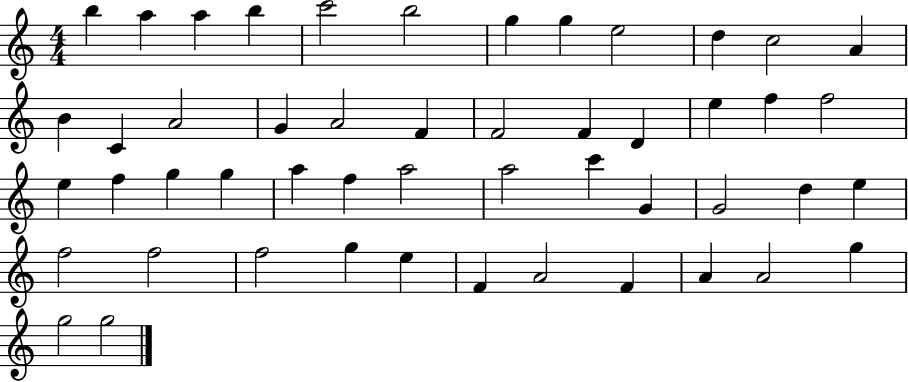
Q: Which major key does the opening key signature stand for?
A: C major